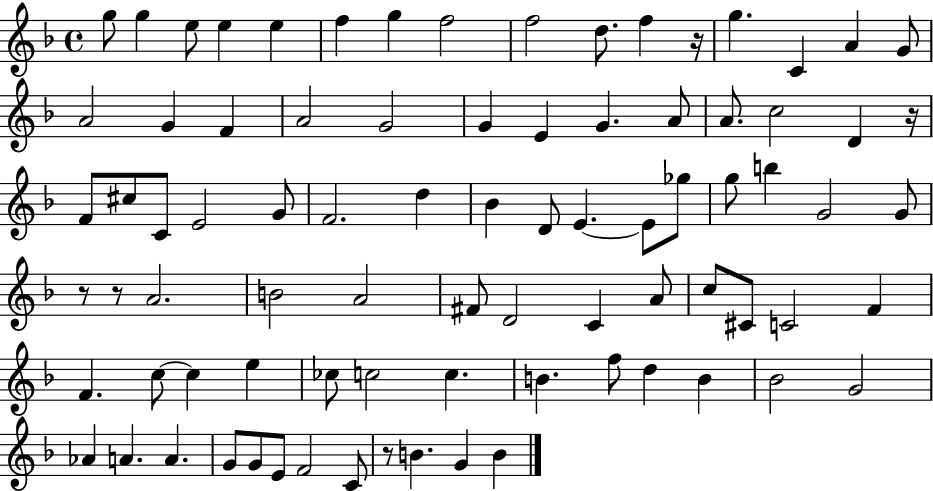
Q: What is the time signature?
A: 4/4